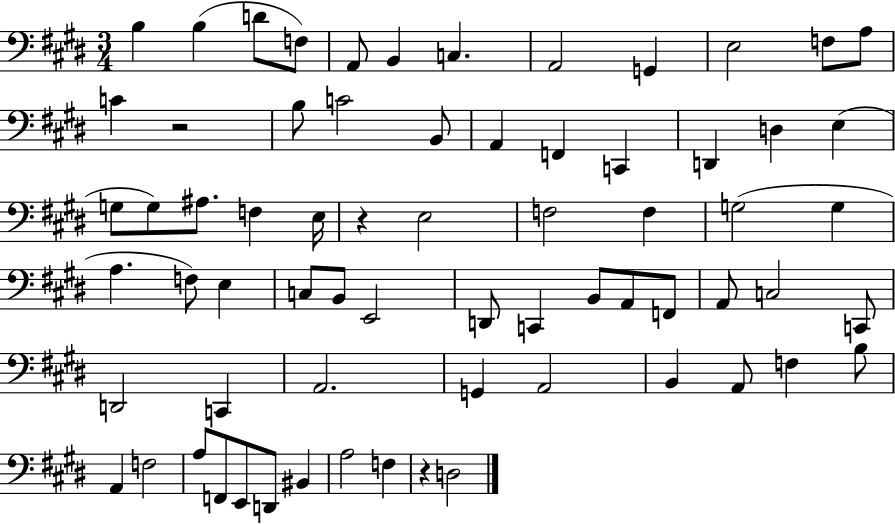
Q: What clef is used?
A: bass